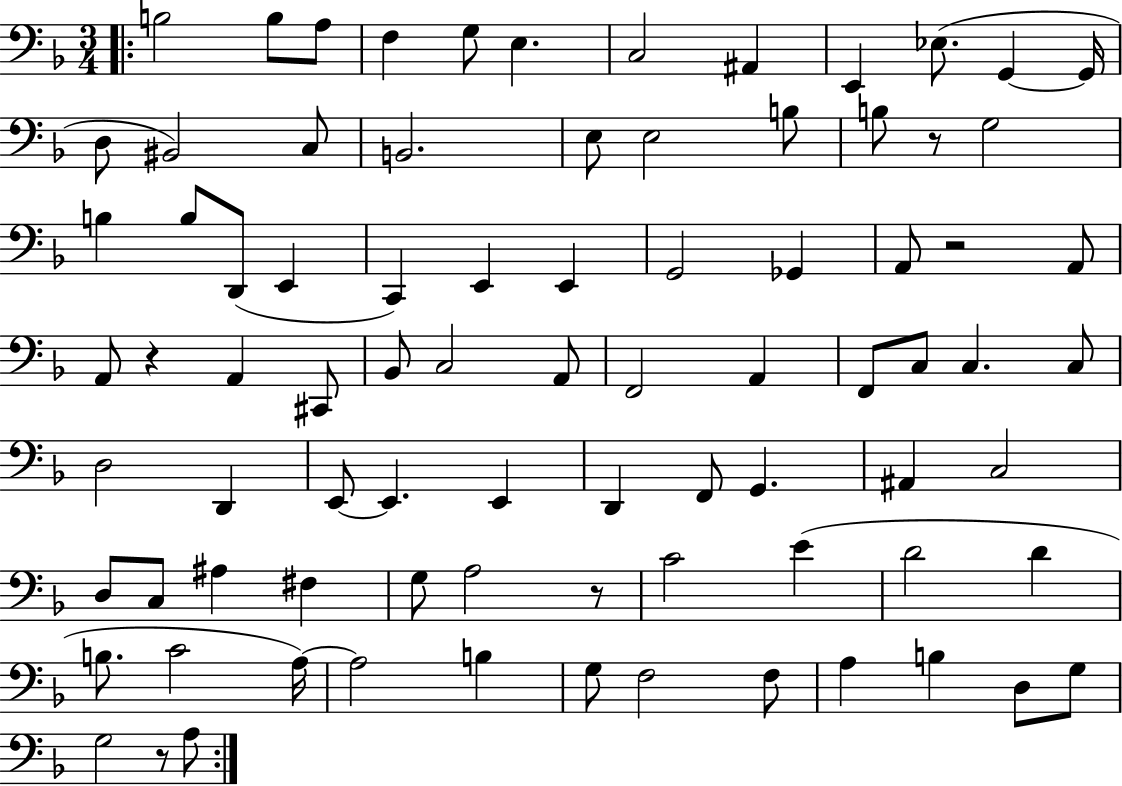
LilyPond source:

{
  \clef bass
  \numericTimeSignature
  \time 3/4
  \key f \major
  \repeat volta 2 { \bar ".|:" b2 b8 a8 | f4 g8 e4. | c2 ais,4 | e,4 ees8.( g,4~ g,16 | \break d8 bis,2) c8 | b,2. | e8 e2 b8 | b8 r8 g2 | \break b4 b8 d,8( e,4 | c,4) e,4 e,4 | g,2 ges,4 | a,8 r2 a,8 | \break a,8 r4 a,4 cis,8 | bes,8 c2 a,8 | f,2 a,4 | f,8 c8 c4. c8 | \break d2 d,4 | e,8~ e,4. e,4 | d,4 f,8 g,4. | ais,4 c2 | \break d8 c8 ais4 fis4 | g8 a2 r8 | c'2 e'4( | d'2 d'4 | \break b8. c'2 a16~) | a2 b4 | g8 f2 f8 | a4 b4 d8 g8 | \break g2 r8 a8 | }
}